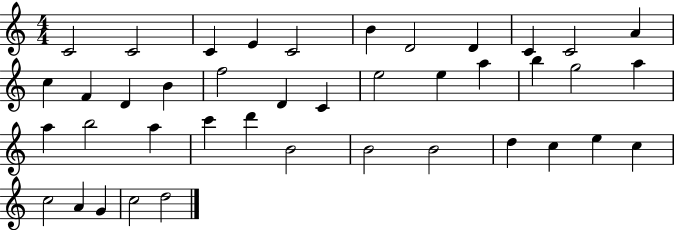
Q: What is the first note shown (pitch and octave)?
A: C4